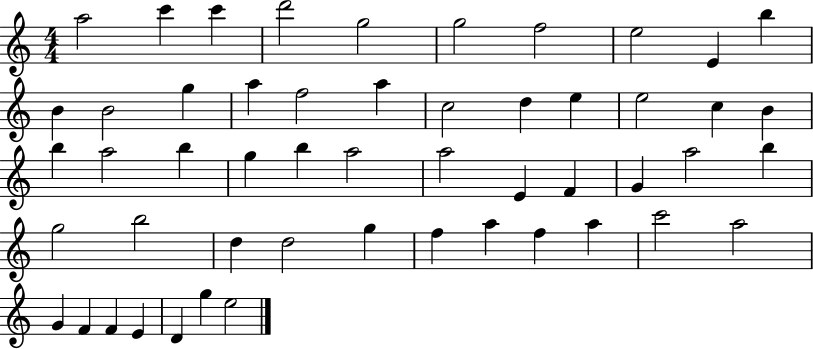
A5/h C6/q C6/q D6/h G5/h G5/h F5/h E5/h E4/q B5/q B4/q B4/h G5/q A5/q F5/h A5/q C5/h D5/q E5/q E5/h C5/q B4/q B5/q A5/h B5/q G5/q B5/q A5/h A5/h E4/q F4/q G4/q A5/h B5/q G5/h B5/h D5/q D5/h G5/q F5/q A5/q F5/q A5/q C6/h A5/h G4/q F4/q F4/q E4/q D4/q G5/q E5/h